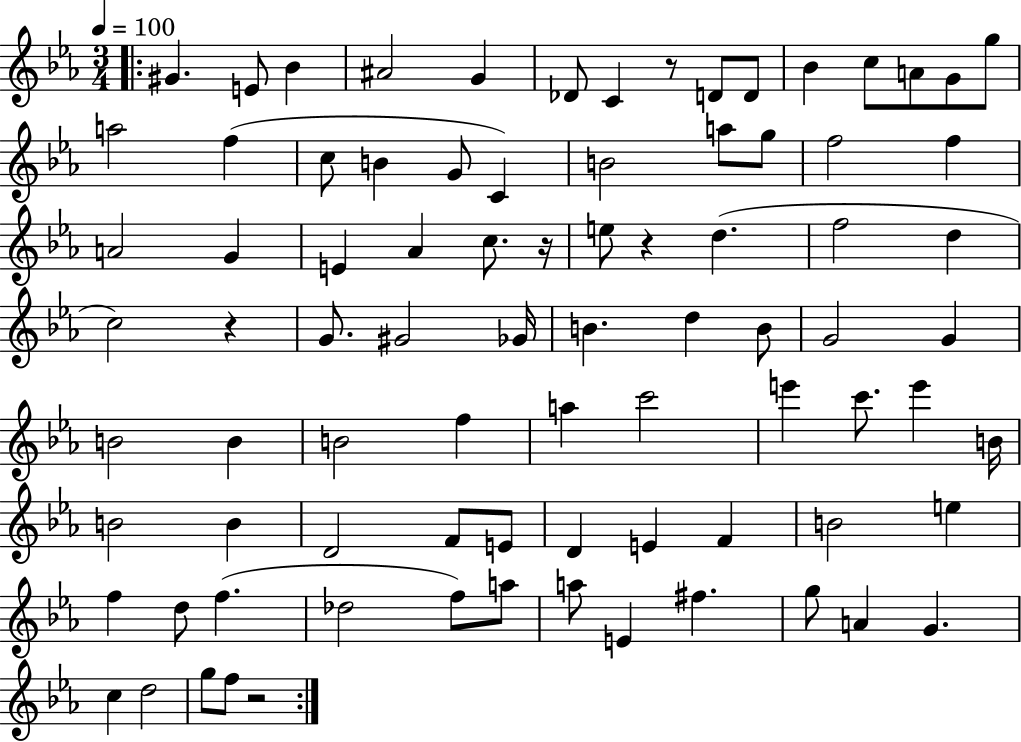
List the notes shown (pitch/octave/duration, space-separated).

G#4/q. E4/e Bb4/q A#4/h G4/q Db4/e C4/q R/e D4/e D4/e Bb4/q C5/e A4/e G4/e G5/e A5/h F5/q C5/e B4/q G4/e C4/q B4/h A5/e G5/e F5/h F5/q A4/h G4/q E4/q Ab4/q C5/e. R/s E5/e R/q D5/q. F5/h D5/q C5/h R/q G4/e. G#4/h Gb4/s B4/q. D5/q B4/e G4/h G4/q B4/h B4/q B4/h F5/q A5/q C6/h E6/q C6/e. E6/q B4/s B4/h B4/q D4/h F4/e E4/e D4/q E4/q F4/q B4/h E5/q F5/q D5/e F5/q. Db5/h F5/e A5/e A5/e E4/q F#5/q. G5/e A4/q G4/q. C5/q D5/h G5/e F5/e R/h